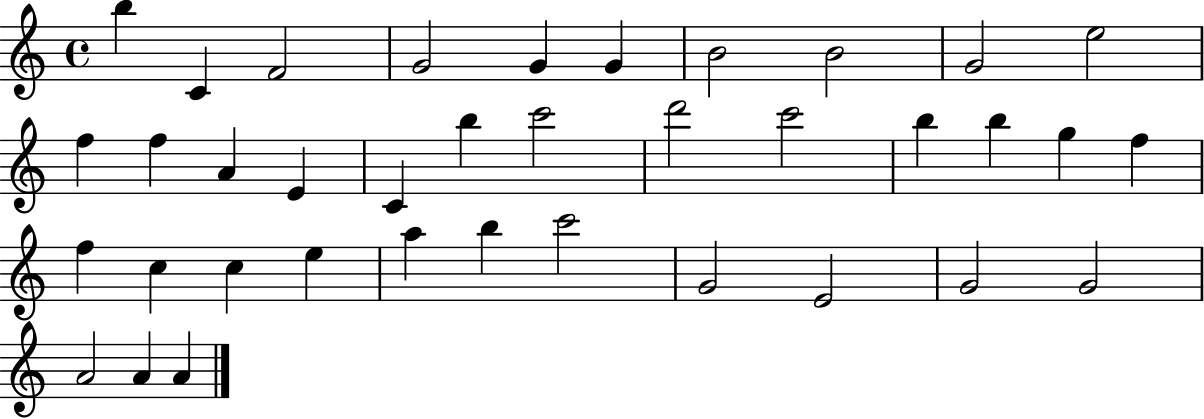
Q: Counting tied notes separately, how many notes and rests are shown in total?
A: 37